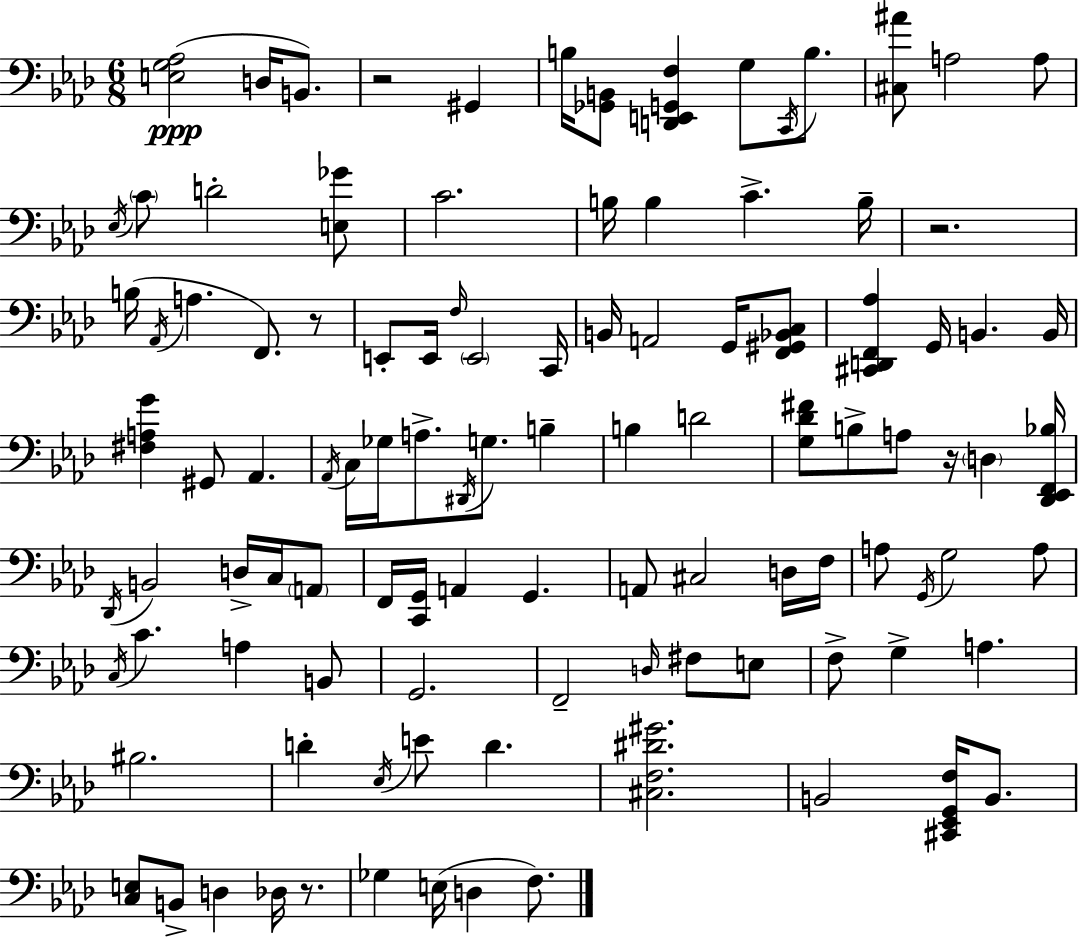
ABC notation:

X:1
T:
M:6/8
L:1/8
K:Ab clef=bass
(!ppp![=E,G,A,]4 =D,/2 =B,,3/2) | z4 ^G,,2 | =B,/2 [_G,,=B,,] [=D,,=E,,=G,,F,]2 =G, {/C,,/2} =B,3/2 | [^C,^A] =A,4 =A, |
{/E,/2} C .=D4 [=E,_G] | C6 | =B,/2 =B,2 !accent!C3 !tenuto!=B,/2 | z6 |
(=B,/2 {/A,,/2} =A,3 F,,3/2) z | .=E,, =E,,/2 {F,/2} =E,,4 C,,/2 | =B,,/2 =A,,4 G,,/2 [F,,^G,,_B,,C,] | [^C,,=D,,F,,A,]2 G,,/2 =B,,3 =B,,/2 |
[^F,=A,G]2 ^G,, _A,,3 | {/A,,/2} C,/2 _G,/2 !accent!=A,3/2 {/^D,,/2} =G,3/2 !tenuto!=B,2 | =B,2 =D4 | [G,D^F] !accent!=B, =A, z/2 =D,2 [_D,,E,,=F,,_B,]/2 |
{/D,,/2} =B,,4 !accent!=D,/2 C,/2 =A,, | F,,/2 [C,,G,,]/2 =A,,2 G,,3 | =A,, ^C,4 =D,/2 F,/2 | =A, {/G,,/2} G,4 =A, |
{/C,/2} C3 =A,2 =B,, | G,,6 | !tenuto!F,,4 {=D,/2} ^F, =E, | !accent!F, !accent!G,2 =A,3 |
^B,6 | .=D2 {/E,/2} =E =D3 | [^C,F,^D^G]6 | =B,,4 [^C,,E,,G,,F,]/2 =B,,3/2 |
[C,=E,] !accent!=B,, =D,2 _D,/2 z3/2 | _G,2 (=E,/2 =D,2 F,3/2) |]